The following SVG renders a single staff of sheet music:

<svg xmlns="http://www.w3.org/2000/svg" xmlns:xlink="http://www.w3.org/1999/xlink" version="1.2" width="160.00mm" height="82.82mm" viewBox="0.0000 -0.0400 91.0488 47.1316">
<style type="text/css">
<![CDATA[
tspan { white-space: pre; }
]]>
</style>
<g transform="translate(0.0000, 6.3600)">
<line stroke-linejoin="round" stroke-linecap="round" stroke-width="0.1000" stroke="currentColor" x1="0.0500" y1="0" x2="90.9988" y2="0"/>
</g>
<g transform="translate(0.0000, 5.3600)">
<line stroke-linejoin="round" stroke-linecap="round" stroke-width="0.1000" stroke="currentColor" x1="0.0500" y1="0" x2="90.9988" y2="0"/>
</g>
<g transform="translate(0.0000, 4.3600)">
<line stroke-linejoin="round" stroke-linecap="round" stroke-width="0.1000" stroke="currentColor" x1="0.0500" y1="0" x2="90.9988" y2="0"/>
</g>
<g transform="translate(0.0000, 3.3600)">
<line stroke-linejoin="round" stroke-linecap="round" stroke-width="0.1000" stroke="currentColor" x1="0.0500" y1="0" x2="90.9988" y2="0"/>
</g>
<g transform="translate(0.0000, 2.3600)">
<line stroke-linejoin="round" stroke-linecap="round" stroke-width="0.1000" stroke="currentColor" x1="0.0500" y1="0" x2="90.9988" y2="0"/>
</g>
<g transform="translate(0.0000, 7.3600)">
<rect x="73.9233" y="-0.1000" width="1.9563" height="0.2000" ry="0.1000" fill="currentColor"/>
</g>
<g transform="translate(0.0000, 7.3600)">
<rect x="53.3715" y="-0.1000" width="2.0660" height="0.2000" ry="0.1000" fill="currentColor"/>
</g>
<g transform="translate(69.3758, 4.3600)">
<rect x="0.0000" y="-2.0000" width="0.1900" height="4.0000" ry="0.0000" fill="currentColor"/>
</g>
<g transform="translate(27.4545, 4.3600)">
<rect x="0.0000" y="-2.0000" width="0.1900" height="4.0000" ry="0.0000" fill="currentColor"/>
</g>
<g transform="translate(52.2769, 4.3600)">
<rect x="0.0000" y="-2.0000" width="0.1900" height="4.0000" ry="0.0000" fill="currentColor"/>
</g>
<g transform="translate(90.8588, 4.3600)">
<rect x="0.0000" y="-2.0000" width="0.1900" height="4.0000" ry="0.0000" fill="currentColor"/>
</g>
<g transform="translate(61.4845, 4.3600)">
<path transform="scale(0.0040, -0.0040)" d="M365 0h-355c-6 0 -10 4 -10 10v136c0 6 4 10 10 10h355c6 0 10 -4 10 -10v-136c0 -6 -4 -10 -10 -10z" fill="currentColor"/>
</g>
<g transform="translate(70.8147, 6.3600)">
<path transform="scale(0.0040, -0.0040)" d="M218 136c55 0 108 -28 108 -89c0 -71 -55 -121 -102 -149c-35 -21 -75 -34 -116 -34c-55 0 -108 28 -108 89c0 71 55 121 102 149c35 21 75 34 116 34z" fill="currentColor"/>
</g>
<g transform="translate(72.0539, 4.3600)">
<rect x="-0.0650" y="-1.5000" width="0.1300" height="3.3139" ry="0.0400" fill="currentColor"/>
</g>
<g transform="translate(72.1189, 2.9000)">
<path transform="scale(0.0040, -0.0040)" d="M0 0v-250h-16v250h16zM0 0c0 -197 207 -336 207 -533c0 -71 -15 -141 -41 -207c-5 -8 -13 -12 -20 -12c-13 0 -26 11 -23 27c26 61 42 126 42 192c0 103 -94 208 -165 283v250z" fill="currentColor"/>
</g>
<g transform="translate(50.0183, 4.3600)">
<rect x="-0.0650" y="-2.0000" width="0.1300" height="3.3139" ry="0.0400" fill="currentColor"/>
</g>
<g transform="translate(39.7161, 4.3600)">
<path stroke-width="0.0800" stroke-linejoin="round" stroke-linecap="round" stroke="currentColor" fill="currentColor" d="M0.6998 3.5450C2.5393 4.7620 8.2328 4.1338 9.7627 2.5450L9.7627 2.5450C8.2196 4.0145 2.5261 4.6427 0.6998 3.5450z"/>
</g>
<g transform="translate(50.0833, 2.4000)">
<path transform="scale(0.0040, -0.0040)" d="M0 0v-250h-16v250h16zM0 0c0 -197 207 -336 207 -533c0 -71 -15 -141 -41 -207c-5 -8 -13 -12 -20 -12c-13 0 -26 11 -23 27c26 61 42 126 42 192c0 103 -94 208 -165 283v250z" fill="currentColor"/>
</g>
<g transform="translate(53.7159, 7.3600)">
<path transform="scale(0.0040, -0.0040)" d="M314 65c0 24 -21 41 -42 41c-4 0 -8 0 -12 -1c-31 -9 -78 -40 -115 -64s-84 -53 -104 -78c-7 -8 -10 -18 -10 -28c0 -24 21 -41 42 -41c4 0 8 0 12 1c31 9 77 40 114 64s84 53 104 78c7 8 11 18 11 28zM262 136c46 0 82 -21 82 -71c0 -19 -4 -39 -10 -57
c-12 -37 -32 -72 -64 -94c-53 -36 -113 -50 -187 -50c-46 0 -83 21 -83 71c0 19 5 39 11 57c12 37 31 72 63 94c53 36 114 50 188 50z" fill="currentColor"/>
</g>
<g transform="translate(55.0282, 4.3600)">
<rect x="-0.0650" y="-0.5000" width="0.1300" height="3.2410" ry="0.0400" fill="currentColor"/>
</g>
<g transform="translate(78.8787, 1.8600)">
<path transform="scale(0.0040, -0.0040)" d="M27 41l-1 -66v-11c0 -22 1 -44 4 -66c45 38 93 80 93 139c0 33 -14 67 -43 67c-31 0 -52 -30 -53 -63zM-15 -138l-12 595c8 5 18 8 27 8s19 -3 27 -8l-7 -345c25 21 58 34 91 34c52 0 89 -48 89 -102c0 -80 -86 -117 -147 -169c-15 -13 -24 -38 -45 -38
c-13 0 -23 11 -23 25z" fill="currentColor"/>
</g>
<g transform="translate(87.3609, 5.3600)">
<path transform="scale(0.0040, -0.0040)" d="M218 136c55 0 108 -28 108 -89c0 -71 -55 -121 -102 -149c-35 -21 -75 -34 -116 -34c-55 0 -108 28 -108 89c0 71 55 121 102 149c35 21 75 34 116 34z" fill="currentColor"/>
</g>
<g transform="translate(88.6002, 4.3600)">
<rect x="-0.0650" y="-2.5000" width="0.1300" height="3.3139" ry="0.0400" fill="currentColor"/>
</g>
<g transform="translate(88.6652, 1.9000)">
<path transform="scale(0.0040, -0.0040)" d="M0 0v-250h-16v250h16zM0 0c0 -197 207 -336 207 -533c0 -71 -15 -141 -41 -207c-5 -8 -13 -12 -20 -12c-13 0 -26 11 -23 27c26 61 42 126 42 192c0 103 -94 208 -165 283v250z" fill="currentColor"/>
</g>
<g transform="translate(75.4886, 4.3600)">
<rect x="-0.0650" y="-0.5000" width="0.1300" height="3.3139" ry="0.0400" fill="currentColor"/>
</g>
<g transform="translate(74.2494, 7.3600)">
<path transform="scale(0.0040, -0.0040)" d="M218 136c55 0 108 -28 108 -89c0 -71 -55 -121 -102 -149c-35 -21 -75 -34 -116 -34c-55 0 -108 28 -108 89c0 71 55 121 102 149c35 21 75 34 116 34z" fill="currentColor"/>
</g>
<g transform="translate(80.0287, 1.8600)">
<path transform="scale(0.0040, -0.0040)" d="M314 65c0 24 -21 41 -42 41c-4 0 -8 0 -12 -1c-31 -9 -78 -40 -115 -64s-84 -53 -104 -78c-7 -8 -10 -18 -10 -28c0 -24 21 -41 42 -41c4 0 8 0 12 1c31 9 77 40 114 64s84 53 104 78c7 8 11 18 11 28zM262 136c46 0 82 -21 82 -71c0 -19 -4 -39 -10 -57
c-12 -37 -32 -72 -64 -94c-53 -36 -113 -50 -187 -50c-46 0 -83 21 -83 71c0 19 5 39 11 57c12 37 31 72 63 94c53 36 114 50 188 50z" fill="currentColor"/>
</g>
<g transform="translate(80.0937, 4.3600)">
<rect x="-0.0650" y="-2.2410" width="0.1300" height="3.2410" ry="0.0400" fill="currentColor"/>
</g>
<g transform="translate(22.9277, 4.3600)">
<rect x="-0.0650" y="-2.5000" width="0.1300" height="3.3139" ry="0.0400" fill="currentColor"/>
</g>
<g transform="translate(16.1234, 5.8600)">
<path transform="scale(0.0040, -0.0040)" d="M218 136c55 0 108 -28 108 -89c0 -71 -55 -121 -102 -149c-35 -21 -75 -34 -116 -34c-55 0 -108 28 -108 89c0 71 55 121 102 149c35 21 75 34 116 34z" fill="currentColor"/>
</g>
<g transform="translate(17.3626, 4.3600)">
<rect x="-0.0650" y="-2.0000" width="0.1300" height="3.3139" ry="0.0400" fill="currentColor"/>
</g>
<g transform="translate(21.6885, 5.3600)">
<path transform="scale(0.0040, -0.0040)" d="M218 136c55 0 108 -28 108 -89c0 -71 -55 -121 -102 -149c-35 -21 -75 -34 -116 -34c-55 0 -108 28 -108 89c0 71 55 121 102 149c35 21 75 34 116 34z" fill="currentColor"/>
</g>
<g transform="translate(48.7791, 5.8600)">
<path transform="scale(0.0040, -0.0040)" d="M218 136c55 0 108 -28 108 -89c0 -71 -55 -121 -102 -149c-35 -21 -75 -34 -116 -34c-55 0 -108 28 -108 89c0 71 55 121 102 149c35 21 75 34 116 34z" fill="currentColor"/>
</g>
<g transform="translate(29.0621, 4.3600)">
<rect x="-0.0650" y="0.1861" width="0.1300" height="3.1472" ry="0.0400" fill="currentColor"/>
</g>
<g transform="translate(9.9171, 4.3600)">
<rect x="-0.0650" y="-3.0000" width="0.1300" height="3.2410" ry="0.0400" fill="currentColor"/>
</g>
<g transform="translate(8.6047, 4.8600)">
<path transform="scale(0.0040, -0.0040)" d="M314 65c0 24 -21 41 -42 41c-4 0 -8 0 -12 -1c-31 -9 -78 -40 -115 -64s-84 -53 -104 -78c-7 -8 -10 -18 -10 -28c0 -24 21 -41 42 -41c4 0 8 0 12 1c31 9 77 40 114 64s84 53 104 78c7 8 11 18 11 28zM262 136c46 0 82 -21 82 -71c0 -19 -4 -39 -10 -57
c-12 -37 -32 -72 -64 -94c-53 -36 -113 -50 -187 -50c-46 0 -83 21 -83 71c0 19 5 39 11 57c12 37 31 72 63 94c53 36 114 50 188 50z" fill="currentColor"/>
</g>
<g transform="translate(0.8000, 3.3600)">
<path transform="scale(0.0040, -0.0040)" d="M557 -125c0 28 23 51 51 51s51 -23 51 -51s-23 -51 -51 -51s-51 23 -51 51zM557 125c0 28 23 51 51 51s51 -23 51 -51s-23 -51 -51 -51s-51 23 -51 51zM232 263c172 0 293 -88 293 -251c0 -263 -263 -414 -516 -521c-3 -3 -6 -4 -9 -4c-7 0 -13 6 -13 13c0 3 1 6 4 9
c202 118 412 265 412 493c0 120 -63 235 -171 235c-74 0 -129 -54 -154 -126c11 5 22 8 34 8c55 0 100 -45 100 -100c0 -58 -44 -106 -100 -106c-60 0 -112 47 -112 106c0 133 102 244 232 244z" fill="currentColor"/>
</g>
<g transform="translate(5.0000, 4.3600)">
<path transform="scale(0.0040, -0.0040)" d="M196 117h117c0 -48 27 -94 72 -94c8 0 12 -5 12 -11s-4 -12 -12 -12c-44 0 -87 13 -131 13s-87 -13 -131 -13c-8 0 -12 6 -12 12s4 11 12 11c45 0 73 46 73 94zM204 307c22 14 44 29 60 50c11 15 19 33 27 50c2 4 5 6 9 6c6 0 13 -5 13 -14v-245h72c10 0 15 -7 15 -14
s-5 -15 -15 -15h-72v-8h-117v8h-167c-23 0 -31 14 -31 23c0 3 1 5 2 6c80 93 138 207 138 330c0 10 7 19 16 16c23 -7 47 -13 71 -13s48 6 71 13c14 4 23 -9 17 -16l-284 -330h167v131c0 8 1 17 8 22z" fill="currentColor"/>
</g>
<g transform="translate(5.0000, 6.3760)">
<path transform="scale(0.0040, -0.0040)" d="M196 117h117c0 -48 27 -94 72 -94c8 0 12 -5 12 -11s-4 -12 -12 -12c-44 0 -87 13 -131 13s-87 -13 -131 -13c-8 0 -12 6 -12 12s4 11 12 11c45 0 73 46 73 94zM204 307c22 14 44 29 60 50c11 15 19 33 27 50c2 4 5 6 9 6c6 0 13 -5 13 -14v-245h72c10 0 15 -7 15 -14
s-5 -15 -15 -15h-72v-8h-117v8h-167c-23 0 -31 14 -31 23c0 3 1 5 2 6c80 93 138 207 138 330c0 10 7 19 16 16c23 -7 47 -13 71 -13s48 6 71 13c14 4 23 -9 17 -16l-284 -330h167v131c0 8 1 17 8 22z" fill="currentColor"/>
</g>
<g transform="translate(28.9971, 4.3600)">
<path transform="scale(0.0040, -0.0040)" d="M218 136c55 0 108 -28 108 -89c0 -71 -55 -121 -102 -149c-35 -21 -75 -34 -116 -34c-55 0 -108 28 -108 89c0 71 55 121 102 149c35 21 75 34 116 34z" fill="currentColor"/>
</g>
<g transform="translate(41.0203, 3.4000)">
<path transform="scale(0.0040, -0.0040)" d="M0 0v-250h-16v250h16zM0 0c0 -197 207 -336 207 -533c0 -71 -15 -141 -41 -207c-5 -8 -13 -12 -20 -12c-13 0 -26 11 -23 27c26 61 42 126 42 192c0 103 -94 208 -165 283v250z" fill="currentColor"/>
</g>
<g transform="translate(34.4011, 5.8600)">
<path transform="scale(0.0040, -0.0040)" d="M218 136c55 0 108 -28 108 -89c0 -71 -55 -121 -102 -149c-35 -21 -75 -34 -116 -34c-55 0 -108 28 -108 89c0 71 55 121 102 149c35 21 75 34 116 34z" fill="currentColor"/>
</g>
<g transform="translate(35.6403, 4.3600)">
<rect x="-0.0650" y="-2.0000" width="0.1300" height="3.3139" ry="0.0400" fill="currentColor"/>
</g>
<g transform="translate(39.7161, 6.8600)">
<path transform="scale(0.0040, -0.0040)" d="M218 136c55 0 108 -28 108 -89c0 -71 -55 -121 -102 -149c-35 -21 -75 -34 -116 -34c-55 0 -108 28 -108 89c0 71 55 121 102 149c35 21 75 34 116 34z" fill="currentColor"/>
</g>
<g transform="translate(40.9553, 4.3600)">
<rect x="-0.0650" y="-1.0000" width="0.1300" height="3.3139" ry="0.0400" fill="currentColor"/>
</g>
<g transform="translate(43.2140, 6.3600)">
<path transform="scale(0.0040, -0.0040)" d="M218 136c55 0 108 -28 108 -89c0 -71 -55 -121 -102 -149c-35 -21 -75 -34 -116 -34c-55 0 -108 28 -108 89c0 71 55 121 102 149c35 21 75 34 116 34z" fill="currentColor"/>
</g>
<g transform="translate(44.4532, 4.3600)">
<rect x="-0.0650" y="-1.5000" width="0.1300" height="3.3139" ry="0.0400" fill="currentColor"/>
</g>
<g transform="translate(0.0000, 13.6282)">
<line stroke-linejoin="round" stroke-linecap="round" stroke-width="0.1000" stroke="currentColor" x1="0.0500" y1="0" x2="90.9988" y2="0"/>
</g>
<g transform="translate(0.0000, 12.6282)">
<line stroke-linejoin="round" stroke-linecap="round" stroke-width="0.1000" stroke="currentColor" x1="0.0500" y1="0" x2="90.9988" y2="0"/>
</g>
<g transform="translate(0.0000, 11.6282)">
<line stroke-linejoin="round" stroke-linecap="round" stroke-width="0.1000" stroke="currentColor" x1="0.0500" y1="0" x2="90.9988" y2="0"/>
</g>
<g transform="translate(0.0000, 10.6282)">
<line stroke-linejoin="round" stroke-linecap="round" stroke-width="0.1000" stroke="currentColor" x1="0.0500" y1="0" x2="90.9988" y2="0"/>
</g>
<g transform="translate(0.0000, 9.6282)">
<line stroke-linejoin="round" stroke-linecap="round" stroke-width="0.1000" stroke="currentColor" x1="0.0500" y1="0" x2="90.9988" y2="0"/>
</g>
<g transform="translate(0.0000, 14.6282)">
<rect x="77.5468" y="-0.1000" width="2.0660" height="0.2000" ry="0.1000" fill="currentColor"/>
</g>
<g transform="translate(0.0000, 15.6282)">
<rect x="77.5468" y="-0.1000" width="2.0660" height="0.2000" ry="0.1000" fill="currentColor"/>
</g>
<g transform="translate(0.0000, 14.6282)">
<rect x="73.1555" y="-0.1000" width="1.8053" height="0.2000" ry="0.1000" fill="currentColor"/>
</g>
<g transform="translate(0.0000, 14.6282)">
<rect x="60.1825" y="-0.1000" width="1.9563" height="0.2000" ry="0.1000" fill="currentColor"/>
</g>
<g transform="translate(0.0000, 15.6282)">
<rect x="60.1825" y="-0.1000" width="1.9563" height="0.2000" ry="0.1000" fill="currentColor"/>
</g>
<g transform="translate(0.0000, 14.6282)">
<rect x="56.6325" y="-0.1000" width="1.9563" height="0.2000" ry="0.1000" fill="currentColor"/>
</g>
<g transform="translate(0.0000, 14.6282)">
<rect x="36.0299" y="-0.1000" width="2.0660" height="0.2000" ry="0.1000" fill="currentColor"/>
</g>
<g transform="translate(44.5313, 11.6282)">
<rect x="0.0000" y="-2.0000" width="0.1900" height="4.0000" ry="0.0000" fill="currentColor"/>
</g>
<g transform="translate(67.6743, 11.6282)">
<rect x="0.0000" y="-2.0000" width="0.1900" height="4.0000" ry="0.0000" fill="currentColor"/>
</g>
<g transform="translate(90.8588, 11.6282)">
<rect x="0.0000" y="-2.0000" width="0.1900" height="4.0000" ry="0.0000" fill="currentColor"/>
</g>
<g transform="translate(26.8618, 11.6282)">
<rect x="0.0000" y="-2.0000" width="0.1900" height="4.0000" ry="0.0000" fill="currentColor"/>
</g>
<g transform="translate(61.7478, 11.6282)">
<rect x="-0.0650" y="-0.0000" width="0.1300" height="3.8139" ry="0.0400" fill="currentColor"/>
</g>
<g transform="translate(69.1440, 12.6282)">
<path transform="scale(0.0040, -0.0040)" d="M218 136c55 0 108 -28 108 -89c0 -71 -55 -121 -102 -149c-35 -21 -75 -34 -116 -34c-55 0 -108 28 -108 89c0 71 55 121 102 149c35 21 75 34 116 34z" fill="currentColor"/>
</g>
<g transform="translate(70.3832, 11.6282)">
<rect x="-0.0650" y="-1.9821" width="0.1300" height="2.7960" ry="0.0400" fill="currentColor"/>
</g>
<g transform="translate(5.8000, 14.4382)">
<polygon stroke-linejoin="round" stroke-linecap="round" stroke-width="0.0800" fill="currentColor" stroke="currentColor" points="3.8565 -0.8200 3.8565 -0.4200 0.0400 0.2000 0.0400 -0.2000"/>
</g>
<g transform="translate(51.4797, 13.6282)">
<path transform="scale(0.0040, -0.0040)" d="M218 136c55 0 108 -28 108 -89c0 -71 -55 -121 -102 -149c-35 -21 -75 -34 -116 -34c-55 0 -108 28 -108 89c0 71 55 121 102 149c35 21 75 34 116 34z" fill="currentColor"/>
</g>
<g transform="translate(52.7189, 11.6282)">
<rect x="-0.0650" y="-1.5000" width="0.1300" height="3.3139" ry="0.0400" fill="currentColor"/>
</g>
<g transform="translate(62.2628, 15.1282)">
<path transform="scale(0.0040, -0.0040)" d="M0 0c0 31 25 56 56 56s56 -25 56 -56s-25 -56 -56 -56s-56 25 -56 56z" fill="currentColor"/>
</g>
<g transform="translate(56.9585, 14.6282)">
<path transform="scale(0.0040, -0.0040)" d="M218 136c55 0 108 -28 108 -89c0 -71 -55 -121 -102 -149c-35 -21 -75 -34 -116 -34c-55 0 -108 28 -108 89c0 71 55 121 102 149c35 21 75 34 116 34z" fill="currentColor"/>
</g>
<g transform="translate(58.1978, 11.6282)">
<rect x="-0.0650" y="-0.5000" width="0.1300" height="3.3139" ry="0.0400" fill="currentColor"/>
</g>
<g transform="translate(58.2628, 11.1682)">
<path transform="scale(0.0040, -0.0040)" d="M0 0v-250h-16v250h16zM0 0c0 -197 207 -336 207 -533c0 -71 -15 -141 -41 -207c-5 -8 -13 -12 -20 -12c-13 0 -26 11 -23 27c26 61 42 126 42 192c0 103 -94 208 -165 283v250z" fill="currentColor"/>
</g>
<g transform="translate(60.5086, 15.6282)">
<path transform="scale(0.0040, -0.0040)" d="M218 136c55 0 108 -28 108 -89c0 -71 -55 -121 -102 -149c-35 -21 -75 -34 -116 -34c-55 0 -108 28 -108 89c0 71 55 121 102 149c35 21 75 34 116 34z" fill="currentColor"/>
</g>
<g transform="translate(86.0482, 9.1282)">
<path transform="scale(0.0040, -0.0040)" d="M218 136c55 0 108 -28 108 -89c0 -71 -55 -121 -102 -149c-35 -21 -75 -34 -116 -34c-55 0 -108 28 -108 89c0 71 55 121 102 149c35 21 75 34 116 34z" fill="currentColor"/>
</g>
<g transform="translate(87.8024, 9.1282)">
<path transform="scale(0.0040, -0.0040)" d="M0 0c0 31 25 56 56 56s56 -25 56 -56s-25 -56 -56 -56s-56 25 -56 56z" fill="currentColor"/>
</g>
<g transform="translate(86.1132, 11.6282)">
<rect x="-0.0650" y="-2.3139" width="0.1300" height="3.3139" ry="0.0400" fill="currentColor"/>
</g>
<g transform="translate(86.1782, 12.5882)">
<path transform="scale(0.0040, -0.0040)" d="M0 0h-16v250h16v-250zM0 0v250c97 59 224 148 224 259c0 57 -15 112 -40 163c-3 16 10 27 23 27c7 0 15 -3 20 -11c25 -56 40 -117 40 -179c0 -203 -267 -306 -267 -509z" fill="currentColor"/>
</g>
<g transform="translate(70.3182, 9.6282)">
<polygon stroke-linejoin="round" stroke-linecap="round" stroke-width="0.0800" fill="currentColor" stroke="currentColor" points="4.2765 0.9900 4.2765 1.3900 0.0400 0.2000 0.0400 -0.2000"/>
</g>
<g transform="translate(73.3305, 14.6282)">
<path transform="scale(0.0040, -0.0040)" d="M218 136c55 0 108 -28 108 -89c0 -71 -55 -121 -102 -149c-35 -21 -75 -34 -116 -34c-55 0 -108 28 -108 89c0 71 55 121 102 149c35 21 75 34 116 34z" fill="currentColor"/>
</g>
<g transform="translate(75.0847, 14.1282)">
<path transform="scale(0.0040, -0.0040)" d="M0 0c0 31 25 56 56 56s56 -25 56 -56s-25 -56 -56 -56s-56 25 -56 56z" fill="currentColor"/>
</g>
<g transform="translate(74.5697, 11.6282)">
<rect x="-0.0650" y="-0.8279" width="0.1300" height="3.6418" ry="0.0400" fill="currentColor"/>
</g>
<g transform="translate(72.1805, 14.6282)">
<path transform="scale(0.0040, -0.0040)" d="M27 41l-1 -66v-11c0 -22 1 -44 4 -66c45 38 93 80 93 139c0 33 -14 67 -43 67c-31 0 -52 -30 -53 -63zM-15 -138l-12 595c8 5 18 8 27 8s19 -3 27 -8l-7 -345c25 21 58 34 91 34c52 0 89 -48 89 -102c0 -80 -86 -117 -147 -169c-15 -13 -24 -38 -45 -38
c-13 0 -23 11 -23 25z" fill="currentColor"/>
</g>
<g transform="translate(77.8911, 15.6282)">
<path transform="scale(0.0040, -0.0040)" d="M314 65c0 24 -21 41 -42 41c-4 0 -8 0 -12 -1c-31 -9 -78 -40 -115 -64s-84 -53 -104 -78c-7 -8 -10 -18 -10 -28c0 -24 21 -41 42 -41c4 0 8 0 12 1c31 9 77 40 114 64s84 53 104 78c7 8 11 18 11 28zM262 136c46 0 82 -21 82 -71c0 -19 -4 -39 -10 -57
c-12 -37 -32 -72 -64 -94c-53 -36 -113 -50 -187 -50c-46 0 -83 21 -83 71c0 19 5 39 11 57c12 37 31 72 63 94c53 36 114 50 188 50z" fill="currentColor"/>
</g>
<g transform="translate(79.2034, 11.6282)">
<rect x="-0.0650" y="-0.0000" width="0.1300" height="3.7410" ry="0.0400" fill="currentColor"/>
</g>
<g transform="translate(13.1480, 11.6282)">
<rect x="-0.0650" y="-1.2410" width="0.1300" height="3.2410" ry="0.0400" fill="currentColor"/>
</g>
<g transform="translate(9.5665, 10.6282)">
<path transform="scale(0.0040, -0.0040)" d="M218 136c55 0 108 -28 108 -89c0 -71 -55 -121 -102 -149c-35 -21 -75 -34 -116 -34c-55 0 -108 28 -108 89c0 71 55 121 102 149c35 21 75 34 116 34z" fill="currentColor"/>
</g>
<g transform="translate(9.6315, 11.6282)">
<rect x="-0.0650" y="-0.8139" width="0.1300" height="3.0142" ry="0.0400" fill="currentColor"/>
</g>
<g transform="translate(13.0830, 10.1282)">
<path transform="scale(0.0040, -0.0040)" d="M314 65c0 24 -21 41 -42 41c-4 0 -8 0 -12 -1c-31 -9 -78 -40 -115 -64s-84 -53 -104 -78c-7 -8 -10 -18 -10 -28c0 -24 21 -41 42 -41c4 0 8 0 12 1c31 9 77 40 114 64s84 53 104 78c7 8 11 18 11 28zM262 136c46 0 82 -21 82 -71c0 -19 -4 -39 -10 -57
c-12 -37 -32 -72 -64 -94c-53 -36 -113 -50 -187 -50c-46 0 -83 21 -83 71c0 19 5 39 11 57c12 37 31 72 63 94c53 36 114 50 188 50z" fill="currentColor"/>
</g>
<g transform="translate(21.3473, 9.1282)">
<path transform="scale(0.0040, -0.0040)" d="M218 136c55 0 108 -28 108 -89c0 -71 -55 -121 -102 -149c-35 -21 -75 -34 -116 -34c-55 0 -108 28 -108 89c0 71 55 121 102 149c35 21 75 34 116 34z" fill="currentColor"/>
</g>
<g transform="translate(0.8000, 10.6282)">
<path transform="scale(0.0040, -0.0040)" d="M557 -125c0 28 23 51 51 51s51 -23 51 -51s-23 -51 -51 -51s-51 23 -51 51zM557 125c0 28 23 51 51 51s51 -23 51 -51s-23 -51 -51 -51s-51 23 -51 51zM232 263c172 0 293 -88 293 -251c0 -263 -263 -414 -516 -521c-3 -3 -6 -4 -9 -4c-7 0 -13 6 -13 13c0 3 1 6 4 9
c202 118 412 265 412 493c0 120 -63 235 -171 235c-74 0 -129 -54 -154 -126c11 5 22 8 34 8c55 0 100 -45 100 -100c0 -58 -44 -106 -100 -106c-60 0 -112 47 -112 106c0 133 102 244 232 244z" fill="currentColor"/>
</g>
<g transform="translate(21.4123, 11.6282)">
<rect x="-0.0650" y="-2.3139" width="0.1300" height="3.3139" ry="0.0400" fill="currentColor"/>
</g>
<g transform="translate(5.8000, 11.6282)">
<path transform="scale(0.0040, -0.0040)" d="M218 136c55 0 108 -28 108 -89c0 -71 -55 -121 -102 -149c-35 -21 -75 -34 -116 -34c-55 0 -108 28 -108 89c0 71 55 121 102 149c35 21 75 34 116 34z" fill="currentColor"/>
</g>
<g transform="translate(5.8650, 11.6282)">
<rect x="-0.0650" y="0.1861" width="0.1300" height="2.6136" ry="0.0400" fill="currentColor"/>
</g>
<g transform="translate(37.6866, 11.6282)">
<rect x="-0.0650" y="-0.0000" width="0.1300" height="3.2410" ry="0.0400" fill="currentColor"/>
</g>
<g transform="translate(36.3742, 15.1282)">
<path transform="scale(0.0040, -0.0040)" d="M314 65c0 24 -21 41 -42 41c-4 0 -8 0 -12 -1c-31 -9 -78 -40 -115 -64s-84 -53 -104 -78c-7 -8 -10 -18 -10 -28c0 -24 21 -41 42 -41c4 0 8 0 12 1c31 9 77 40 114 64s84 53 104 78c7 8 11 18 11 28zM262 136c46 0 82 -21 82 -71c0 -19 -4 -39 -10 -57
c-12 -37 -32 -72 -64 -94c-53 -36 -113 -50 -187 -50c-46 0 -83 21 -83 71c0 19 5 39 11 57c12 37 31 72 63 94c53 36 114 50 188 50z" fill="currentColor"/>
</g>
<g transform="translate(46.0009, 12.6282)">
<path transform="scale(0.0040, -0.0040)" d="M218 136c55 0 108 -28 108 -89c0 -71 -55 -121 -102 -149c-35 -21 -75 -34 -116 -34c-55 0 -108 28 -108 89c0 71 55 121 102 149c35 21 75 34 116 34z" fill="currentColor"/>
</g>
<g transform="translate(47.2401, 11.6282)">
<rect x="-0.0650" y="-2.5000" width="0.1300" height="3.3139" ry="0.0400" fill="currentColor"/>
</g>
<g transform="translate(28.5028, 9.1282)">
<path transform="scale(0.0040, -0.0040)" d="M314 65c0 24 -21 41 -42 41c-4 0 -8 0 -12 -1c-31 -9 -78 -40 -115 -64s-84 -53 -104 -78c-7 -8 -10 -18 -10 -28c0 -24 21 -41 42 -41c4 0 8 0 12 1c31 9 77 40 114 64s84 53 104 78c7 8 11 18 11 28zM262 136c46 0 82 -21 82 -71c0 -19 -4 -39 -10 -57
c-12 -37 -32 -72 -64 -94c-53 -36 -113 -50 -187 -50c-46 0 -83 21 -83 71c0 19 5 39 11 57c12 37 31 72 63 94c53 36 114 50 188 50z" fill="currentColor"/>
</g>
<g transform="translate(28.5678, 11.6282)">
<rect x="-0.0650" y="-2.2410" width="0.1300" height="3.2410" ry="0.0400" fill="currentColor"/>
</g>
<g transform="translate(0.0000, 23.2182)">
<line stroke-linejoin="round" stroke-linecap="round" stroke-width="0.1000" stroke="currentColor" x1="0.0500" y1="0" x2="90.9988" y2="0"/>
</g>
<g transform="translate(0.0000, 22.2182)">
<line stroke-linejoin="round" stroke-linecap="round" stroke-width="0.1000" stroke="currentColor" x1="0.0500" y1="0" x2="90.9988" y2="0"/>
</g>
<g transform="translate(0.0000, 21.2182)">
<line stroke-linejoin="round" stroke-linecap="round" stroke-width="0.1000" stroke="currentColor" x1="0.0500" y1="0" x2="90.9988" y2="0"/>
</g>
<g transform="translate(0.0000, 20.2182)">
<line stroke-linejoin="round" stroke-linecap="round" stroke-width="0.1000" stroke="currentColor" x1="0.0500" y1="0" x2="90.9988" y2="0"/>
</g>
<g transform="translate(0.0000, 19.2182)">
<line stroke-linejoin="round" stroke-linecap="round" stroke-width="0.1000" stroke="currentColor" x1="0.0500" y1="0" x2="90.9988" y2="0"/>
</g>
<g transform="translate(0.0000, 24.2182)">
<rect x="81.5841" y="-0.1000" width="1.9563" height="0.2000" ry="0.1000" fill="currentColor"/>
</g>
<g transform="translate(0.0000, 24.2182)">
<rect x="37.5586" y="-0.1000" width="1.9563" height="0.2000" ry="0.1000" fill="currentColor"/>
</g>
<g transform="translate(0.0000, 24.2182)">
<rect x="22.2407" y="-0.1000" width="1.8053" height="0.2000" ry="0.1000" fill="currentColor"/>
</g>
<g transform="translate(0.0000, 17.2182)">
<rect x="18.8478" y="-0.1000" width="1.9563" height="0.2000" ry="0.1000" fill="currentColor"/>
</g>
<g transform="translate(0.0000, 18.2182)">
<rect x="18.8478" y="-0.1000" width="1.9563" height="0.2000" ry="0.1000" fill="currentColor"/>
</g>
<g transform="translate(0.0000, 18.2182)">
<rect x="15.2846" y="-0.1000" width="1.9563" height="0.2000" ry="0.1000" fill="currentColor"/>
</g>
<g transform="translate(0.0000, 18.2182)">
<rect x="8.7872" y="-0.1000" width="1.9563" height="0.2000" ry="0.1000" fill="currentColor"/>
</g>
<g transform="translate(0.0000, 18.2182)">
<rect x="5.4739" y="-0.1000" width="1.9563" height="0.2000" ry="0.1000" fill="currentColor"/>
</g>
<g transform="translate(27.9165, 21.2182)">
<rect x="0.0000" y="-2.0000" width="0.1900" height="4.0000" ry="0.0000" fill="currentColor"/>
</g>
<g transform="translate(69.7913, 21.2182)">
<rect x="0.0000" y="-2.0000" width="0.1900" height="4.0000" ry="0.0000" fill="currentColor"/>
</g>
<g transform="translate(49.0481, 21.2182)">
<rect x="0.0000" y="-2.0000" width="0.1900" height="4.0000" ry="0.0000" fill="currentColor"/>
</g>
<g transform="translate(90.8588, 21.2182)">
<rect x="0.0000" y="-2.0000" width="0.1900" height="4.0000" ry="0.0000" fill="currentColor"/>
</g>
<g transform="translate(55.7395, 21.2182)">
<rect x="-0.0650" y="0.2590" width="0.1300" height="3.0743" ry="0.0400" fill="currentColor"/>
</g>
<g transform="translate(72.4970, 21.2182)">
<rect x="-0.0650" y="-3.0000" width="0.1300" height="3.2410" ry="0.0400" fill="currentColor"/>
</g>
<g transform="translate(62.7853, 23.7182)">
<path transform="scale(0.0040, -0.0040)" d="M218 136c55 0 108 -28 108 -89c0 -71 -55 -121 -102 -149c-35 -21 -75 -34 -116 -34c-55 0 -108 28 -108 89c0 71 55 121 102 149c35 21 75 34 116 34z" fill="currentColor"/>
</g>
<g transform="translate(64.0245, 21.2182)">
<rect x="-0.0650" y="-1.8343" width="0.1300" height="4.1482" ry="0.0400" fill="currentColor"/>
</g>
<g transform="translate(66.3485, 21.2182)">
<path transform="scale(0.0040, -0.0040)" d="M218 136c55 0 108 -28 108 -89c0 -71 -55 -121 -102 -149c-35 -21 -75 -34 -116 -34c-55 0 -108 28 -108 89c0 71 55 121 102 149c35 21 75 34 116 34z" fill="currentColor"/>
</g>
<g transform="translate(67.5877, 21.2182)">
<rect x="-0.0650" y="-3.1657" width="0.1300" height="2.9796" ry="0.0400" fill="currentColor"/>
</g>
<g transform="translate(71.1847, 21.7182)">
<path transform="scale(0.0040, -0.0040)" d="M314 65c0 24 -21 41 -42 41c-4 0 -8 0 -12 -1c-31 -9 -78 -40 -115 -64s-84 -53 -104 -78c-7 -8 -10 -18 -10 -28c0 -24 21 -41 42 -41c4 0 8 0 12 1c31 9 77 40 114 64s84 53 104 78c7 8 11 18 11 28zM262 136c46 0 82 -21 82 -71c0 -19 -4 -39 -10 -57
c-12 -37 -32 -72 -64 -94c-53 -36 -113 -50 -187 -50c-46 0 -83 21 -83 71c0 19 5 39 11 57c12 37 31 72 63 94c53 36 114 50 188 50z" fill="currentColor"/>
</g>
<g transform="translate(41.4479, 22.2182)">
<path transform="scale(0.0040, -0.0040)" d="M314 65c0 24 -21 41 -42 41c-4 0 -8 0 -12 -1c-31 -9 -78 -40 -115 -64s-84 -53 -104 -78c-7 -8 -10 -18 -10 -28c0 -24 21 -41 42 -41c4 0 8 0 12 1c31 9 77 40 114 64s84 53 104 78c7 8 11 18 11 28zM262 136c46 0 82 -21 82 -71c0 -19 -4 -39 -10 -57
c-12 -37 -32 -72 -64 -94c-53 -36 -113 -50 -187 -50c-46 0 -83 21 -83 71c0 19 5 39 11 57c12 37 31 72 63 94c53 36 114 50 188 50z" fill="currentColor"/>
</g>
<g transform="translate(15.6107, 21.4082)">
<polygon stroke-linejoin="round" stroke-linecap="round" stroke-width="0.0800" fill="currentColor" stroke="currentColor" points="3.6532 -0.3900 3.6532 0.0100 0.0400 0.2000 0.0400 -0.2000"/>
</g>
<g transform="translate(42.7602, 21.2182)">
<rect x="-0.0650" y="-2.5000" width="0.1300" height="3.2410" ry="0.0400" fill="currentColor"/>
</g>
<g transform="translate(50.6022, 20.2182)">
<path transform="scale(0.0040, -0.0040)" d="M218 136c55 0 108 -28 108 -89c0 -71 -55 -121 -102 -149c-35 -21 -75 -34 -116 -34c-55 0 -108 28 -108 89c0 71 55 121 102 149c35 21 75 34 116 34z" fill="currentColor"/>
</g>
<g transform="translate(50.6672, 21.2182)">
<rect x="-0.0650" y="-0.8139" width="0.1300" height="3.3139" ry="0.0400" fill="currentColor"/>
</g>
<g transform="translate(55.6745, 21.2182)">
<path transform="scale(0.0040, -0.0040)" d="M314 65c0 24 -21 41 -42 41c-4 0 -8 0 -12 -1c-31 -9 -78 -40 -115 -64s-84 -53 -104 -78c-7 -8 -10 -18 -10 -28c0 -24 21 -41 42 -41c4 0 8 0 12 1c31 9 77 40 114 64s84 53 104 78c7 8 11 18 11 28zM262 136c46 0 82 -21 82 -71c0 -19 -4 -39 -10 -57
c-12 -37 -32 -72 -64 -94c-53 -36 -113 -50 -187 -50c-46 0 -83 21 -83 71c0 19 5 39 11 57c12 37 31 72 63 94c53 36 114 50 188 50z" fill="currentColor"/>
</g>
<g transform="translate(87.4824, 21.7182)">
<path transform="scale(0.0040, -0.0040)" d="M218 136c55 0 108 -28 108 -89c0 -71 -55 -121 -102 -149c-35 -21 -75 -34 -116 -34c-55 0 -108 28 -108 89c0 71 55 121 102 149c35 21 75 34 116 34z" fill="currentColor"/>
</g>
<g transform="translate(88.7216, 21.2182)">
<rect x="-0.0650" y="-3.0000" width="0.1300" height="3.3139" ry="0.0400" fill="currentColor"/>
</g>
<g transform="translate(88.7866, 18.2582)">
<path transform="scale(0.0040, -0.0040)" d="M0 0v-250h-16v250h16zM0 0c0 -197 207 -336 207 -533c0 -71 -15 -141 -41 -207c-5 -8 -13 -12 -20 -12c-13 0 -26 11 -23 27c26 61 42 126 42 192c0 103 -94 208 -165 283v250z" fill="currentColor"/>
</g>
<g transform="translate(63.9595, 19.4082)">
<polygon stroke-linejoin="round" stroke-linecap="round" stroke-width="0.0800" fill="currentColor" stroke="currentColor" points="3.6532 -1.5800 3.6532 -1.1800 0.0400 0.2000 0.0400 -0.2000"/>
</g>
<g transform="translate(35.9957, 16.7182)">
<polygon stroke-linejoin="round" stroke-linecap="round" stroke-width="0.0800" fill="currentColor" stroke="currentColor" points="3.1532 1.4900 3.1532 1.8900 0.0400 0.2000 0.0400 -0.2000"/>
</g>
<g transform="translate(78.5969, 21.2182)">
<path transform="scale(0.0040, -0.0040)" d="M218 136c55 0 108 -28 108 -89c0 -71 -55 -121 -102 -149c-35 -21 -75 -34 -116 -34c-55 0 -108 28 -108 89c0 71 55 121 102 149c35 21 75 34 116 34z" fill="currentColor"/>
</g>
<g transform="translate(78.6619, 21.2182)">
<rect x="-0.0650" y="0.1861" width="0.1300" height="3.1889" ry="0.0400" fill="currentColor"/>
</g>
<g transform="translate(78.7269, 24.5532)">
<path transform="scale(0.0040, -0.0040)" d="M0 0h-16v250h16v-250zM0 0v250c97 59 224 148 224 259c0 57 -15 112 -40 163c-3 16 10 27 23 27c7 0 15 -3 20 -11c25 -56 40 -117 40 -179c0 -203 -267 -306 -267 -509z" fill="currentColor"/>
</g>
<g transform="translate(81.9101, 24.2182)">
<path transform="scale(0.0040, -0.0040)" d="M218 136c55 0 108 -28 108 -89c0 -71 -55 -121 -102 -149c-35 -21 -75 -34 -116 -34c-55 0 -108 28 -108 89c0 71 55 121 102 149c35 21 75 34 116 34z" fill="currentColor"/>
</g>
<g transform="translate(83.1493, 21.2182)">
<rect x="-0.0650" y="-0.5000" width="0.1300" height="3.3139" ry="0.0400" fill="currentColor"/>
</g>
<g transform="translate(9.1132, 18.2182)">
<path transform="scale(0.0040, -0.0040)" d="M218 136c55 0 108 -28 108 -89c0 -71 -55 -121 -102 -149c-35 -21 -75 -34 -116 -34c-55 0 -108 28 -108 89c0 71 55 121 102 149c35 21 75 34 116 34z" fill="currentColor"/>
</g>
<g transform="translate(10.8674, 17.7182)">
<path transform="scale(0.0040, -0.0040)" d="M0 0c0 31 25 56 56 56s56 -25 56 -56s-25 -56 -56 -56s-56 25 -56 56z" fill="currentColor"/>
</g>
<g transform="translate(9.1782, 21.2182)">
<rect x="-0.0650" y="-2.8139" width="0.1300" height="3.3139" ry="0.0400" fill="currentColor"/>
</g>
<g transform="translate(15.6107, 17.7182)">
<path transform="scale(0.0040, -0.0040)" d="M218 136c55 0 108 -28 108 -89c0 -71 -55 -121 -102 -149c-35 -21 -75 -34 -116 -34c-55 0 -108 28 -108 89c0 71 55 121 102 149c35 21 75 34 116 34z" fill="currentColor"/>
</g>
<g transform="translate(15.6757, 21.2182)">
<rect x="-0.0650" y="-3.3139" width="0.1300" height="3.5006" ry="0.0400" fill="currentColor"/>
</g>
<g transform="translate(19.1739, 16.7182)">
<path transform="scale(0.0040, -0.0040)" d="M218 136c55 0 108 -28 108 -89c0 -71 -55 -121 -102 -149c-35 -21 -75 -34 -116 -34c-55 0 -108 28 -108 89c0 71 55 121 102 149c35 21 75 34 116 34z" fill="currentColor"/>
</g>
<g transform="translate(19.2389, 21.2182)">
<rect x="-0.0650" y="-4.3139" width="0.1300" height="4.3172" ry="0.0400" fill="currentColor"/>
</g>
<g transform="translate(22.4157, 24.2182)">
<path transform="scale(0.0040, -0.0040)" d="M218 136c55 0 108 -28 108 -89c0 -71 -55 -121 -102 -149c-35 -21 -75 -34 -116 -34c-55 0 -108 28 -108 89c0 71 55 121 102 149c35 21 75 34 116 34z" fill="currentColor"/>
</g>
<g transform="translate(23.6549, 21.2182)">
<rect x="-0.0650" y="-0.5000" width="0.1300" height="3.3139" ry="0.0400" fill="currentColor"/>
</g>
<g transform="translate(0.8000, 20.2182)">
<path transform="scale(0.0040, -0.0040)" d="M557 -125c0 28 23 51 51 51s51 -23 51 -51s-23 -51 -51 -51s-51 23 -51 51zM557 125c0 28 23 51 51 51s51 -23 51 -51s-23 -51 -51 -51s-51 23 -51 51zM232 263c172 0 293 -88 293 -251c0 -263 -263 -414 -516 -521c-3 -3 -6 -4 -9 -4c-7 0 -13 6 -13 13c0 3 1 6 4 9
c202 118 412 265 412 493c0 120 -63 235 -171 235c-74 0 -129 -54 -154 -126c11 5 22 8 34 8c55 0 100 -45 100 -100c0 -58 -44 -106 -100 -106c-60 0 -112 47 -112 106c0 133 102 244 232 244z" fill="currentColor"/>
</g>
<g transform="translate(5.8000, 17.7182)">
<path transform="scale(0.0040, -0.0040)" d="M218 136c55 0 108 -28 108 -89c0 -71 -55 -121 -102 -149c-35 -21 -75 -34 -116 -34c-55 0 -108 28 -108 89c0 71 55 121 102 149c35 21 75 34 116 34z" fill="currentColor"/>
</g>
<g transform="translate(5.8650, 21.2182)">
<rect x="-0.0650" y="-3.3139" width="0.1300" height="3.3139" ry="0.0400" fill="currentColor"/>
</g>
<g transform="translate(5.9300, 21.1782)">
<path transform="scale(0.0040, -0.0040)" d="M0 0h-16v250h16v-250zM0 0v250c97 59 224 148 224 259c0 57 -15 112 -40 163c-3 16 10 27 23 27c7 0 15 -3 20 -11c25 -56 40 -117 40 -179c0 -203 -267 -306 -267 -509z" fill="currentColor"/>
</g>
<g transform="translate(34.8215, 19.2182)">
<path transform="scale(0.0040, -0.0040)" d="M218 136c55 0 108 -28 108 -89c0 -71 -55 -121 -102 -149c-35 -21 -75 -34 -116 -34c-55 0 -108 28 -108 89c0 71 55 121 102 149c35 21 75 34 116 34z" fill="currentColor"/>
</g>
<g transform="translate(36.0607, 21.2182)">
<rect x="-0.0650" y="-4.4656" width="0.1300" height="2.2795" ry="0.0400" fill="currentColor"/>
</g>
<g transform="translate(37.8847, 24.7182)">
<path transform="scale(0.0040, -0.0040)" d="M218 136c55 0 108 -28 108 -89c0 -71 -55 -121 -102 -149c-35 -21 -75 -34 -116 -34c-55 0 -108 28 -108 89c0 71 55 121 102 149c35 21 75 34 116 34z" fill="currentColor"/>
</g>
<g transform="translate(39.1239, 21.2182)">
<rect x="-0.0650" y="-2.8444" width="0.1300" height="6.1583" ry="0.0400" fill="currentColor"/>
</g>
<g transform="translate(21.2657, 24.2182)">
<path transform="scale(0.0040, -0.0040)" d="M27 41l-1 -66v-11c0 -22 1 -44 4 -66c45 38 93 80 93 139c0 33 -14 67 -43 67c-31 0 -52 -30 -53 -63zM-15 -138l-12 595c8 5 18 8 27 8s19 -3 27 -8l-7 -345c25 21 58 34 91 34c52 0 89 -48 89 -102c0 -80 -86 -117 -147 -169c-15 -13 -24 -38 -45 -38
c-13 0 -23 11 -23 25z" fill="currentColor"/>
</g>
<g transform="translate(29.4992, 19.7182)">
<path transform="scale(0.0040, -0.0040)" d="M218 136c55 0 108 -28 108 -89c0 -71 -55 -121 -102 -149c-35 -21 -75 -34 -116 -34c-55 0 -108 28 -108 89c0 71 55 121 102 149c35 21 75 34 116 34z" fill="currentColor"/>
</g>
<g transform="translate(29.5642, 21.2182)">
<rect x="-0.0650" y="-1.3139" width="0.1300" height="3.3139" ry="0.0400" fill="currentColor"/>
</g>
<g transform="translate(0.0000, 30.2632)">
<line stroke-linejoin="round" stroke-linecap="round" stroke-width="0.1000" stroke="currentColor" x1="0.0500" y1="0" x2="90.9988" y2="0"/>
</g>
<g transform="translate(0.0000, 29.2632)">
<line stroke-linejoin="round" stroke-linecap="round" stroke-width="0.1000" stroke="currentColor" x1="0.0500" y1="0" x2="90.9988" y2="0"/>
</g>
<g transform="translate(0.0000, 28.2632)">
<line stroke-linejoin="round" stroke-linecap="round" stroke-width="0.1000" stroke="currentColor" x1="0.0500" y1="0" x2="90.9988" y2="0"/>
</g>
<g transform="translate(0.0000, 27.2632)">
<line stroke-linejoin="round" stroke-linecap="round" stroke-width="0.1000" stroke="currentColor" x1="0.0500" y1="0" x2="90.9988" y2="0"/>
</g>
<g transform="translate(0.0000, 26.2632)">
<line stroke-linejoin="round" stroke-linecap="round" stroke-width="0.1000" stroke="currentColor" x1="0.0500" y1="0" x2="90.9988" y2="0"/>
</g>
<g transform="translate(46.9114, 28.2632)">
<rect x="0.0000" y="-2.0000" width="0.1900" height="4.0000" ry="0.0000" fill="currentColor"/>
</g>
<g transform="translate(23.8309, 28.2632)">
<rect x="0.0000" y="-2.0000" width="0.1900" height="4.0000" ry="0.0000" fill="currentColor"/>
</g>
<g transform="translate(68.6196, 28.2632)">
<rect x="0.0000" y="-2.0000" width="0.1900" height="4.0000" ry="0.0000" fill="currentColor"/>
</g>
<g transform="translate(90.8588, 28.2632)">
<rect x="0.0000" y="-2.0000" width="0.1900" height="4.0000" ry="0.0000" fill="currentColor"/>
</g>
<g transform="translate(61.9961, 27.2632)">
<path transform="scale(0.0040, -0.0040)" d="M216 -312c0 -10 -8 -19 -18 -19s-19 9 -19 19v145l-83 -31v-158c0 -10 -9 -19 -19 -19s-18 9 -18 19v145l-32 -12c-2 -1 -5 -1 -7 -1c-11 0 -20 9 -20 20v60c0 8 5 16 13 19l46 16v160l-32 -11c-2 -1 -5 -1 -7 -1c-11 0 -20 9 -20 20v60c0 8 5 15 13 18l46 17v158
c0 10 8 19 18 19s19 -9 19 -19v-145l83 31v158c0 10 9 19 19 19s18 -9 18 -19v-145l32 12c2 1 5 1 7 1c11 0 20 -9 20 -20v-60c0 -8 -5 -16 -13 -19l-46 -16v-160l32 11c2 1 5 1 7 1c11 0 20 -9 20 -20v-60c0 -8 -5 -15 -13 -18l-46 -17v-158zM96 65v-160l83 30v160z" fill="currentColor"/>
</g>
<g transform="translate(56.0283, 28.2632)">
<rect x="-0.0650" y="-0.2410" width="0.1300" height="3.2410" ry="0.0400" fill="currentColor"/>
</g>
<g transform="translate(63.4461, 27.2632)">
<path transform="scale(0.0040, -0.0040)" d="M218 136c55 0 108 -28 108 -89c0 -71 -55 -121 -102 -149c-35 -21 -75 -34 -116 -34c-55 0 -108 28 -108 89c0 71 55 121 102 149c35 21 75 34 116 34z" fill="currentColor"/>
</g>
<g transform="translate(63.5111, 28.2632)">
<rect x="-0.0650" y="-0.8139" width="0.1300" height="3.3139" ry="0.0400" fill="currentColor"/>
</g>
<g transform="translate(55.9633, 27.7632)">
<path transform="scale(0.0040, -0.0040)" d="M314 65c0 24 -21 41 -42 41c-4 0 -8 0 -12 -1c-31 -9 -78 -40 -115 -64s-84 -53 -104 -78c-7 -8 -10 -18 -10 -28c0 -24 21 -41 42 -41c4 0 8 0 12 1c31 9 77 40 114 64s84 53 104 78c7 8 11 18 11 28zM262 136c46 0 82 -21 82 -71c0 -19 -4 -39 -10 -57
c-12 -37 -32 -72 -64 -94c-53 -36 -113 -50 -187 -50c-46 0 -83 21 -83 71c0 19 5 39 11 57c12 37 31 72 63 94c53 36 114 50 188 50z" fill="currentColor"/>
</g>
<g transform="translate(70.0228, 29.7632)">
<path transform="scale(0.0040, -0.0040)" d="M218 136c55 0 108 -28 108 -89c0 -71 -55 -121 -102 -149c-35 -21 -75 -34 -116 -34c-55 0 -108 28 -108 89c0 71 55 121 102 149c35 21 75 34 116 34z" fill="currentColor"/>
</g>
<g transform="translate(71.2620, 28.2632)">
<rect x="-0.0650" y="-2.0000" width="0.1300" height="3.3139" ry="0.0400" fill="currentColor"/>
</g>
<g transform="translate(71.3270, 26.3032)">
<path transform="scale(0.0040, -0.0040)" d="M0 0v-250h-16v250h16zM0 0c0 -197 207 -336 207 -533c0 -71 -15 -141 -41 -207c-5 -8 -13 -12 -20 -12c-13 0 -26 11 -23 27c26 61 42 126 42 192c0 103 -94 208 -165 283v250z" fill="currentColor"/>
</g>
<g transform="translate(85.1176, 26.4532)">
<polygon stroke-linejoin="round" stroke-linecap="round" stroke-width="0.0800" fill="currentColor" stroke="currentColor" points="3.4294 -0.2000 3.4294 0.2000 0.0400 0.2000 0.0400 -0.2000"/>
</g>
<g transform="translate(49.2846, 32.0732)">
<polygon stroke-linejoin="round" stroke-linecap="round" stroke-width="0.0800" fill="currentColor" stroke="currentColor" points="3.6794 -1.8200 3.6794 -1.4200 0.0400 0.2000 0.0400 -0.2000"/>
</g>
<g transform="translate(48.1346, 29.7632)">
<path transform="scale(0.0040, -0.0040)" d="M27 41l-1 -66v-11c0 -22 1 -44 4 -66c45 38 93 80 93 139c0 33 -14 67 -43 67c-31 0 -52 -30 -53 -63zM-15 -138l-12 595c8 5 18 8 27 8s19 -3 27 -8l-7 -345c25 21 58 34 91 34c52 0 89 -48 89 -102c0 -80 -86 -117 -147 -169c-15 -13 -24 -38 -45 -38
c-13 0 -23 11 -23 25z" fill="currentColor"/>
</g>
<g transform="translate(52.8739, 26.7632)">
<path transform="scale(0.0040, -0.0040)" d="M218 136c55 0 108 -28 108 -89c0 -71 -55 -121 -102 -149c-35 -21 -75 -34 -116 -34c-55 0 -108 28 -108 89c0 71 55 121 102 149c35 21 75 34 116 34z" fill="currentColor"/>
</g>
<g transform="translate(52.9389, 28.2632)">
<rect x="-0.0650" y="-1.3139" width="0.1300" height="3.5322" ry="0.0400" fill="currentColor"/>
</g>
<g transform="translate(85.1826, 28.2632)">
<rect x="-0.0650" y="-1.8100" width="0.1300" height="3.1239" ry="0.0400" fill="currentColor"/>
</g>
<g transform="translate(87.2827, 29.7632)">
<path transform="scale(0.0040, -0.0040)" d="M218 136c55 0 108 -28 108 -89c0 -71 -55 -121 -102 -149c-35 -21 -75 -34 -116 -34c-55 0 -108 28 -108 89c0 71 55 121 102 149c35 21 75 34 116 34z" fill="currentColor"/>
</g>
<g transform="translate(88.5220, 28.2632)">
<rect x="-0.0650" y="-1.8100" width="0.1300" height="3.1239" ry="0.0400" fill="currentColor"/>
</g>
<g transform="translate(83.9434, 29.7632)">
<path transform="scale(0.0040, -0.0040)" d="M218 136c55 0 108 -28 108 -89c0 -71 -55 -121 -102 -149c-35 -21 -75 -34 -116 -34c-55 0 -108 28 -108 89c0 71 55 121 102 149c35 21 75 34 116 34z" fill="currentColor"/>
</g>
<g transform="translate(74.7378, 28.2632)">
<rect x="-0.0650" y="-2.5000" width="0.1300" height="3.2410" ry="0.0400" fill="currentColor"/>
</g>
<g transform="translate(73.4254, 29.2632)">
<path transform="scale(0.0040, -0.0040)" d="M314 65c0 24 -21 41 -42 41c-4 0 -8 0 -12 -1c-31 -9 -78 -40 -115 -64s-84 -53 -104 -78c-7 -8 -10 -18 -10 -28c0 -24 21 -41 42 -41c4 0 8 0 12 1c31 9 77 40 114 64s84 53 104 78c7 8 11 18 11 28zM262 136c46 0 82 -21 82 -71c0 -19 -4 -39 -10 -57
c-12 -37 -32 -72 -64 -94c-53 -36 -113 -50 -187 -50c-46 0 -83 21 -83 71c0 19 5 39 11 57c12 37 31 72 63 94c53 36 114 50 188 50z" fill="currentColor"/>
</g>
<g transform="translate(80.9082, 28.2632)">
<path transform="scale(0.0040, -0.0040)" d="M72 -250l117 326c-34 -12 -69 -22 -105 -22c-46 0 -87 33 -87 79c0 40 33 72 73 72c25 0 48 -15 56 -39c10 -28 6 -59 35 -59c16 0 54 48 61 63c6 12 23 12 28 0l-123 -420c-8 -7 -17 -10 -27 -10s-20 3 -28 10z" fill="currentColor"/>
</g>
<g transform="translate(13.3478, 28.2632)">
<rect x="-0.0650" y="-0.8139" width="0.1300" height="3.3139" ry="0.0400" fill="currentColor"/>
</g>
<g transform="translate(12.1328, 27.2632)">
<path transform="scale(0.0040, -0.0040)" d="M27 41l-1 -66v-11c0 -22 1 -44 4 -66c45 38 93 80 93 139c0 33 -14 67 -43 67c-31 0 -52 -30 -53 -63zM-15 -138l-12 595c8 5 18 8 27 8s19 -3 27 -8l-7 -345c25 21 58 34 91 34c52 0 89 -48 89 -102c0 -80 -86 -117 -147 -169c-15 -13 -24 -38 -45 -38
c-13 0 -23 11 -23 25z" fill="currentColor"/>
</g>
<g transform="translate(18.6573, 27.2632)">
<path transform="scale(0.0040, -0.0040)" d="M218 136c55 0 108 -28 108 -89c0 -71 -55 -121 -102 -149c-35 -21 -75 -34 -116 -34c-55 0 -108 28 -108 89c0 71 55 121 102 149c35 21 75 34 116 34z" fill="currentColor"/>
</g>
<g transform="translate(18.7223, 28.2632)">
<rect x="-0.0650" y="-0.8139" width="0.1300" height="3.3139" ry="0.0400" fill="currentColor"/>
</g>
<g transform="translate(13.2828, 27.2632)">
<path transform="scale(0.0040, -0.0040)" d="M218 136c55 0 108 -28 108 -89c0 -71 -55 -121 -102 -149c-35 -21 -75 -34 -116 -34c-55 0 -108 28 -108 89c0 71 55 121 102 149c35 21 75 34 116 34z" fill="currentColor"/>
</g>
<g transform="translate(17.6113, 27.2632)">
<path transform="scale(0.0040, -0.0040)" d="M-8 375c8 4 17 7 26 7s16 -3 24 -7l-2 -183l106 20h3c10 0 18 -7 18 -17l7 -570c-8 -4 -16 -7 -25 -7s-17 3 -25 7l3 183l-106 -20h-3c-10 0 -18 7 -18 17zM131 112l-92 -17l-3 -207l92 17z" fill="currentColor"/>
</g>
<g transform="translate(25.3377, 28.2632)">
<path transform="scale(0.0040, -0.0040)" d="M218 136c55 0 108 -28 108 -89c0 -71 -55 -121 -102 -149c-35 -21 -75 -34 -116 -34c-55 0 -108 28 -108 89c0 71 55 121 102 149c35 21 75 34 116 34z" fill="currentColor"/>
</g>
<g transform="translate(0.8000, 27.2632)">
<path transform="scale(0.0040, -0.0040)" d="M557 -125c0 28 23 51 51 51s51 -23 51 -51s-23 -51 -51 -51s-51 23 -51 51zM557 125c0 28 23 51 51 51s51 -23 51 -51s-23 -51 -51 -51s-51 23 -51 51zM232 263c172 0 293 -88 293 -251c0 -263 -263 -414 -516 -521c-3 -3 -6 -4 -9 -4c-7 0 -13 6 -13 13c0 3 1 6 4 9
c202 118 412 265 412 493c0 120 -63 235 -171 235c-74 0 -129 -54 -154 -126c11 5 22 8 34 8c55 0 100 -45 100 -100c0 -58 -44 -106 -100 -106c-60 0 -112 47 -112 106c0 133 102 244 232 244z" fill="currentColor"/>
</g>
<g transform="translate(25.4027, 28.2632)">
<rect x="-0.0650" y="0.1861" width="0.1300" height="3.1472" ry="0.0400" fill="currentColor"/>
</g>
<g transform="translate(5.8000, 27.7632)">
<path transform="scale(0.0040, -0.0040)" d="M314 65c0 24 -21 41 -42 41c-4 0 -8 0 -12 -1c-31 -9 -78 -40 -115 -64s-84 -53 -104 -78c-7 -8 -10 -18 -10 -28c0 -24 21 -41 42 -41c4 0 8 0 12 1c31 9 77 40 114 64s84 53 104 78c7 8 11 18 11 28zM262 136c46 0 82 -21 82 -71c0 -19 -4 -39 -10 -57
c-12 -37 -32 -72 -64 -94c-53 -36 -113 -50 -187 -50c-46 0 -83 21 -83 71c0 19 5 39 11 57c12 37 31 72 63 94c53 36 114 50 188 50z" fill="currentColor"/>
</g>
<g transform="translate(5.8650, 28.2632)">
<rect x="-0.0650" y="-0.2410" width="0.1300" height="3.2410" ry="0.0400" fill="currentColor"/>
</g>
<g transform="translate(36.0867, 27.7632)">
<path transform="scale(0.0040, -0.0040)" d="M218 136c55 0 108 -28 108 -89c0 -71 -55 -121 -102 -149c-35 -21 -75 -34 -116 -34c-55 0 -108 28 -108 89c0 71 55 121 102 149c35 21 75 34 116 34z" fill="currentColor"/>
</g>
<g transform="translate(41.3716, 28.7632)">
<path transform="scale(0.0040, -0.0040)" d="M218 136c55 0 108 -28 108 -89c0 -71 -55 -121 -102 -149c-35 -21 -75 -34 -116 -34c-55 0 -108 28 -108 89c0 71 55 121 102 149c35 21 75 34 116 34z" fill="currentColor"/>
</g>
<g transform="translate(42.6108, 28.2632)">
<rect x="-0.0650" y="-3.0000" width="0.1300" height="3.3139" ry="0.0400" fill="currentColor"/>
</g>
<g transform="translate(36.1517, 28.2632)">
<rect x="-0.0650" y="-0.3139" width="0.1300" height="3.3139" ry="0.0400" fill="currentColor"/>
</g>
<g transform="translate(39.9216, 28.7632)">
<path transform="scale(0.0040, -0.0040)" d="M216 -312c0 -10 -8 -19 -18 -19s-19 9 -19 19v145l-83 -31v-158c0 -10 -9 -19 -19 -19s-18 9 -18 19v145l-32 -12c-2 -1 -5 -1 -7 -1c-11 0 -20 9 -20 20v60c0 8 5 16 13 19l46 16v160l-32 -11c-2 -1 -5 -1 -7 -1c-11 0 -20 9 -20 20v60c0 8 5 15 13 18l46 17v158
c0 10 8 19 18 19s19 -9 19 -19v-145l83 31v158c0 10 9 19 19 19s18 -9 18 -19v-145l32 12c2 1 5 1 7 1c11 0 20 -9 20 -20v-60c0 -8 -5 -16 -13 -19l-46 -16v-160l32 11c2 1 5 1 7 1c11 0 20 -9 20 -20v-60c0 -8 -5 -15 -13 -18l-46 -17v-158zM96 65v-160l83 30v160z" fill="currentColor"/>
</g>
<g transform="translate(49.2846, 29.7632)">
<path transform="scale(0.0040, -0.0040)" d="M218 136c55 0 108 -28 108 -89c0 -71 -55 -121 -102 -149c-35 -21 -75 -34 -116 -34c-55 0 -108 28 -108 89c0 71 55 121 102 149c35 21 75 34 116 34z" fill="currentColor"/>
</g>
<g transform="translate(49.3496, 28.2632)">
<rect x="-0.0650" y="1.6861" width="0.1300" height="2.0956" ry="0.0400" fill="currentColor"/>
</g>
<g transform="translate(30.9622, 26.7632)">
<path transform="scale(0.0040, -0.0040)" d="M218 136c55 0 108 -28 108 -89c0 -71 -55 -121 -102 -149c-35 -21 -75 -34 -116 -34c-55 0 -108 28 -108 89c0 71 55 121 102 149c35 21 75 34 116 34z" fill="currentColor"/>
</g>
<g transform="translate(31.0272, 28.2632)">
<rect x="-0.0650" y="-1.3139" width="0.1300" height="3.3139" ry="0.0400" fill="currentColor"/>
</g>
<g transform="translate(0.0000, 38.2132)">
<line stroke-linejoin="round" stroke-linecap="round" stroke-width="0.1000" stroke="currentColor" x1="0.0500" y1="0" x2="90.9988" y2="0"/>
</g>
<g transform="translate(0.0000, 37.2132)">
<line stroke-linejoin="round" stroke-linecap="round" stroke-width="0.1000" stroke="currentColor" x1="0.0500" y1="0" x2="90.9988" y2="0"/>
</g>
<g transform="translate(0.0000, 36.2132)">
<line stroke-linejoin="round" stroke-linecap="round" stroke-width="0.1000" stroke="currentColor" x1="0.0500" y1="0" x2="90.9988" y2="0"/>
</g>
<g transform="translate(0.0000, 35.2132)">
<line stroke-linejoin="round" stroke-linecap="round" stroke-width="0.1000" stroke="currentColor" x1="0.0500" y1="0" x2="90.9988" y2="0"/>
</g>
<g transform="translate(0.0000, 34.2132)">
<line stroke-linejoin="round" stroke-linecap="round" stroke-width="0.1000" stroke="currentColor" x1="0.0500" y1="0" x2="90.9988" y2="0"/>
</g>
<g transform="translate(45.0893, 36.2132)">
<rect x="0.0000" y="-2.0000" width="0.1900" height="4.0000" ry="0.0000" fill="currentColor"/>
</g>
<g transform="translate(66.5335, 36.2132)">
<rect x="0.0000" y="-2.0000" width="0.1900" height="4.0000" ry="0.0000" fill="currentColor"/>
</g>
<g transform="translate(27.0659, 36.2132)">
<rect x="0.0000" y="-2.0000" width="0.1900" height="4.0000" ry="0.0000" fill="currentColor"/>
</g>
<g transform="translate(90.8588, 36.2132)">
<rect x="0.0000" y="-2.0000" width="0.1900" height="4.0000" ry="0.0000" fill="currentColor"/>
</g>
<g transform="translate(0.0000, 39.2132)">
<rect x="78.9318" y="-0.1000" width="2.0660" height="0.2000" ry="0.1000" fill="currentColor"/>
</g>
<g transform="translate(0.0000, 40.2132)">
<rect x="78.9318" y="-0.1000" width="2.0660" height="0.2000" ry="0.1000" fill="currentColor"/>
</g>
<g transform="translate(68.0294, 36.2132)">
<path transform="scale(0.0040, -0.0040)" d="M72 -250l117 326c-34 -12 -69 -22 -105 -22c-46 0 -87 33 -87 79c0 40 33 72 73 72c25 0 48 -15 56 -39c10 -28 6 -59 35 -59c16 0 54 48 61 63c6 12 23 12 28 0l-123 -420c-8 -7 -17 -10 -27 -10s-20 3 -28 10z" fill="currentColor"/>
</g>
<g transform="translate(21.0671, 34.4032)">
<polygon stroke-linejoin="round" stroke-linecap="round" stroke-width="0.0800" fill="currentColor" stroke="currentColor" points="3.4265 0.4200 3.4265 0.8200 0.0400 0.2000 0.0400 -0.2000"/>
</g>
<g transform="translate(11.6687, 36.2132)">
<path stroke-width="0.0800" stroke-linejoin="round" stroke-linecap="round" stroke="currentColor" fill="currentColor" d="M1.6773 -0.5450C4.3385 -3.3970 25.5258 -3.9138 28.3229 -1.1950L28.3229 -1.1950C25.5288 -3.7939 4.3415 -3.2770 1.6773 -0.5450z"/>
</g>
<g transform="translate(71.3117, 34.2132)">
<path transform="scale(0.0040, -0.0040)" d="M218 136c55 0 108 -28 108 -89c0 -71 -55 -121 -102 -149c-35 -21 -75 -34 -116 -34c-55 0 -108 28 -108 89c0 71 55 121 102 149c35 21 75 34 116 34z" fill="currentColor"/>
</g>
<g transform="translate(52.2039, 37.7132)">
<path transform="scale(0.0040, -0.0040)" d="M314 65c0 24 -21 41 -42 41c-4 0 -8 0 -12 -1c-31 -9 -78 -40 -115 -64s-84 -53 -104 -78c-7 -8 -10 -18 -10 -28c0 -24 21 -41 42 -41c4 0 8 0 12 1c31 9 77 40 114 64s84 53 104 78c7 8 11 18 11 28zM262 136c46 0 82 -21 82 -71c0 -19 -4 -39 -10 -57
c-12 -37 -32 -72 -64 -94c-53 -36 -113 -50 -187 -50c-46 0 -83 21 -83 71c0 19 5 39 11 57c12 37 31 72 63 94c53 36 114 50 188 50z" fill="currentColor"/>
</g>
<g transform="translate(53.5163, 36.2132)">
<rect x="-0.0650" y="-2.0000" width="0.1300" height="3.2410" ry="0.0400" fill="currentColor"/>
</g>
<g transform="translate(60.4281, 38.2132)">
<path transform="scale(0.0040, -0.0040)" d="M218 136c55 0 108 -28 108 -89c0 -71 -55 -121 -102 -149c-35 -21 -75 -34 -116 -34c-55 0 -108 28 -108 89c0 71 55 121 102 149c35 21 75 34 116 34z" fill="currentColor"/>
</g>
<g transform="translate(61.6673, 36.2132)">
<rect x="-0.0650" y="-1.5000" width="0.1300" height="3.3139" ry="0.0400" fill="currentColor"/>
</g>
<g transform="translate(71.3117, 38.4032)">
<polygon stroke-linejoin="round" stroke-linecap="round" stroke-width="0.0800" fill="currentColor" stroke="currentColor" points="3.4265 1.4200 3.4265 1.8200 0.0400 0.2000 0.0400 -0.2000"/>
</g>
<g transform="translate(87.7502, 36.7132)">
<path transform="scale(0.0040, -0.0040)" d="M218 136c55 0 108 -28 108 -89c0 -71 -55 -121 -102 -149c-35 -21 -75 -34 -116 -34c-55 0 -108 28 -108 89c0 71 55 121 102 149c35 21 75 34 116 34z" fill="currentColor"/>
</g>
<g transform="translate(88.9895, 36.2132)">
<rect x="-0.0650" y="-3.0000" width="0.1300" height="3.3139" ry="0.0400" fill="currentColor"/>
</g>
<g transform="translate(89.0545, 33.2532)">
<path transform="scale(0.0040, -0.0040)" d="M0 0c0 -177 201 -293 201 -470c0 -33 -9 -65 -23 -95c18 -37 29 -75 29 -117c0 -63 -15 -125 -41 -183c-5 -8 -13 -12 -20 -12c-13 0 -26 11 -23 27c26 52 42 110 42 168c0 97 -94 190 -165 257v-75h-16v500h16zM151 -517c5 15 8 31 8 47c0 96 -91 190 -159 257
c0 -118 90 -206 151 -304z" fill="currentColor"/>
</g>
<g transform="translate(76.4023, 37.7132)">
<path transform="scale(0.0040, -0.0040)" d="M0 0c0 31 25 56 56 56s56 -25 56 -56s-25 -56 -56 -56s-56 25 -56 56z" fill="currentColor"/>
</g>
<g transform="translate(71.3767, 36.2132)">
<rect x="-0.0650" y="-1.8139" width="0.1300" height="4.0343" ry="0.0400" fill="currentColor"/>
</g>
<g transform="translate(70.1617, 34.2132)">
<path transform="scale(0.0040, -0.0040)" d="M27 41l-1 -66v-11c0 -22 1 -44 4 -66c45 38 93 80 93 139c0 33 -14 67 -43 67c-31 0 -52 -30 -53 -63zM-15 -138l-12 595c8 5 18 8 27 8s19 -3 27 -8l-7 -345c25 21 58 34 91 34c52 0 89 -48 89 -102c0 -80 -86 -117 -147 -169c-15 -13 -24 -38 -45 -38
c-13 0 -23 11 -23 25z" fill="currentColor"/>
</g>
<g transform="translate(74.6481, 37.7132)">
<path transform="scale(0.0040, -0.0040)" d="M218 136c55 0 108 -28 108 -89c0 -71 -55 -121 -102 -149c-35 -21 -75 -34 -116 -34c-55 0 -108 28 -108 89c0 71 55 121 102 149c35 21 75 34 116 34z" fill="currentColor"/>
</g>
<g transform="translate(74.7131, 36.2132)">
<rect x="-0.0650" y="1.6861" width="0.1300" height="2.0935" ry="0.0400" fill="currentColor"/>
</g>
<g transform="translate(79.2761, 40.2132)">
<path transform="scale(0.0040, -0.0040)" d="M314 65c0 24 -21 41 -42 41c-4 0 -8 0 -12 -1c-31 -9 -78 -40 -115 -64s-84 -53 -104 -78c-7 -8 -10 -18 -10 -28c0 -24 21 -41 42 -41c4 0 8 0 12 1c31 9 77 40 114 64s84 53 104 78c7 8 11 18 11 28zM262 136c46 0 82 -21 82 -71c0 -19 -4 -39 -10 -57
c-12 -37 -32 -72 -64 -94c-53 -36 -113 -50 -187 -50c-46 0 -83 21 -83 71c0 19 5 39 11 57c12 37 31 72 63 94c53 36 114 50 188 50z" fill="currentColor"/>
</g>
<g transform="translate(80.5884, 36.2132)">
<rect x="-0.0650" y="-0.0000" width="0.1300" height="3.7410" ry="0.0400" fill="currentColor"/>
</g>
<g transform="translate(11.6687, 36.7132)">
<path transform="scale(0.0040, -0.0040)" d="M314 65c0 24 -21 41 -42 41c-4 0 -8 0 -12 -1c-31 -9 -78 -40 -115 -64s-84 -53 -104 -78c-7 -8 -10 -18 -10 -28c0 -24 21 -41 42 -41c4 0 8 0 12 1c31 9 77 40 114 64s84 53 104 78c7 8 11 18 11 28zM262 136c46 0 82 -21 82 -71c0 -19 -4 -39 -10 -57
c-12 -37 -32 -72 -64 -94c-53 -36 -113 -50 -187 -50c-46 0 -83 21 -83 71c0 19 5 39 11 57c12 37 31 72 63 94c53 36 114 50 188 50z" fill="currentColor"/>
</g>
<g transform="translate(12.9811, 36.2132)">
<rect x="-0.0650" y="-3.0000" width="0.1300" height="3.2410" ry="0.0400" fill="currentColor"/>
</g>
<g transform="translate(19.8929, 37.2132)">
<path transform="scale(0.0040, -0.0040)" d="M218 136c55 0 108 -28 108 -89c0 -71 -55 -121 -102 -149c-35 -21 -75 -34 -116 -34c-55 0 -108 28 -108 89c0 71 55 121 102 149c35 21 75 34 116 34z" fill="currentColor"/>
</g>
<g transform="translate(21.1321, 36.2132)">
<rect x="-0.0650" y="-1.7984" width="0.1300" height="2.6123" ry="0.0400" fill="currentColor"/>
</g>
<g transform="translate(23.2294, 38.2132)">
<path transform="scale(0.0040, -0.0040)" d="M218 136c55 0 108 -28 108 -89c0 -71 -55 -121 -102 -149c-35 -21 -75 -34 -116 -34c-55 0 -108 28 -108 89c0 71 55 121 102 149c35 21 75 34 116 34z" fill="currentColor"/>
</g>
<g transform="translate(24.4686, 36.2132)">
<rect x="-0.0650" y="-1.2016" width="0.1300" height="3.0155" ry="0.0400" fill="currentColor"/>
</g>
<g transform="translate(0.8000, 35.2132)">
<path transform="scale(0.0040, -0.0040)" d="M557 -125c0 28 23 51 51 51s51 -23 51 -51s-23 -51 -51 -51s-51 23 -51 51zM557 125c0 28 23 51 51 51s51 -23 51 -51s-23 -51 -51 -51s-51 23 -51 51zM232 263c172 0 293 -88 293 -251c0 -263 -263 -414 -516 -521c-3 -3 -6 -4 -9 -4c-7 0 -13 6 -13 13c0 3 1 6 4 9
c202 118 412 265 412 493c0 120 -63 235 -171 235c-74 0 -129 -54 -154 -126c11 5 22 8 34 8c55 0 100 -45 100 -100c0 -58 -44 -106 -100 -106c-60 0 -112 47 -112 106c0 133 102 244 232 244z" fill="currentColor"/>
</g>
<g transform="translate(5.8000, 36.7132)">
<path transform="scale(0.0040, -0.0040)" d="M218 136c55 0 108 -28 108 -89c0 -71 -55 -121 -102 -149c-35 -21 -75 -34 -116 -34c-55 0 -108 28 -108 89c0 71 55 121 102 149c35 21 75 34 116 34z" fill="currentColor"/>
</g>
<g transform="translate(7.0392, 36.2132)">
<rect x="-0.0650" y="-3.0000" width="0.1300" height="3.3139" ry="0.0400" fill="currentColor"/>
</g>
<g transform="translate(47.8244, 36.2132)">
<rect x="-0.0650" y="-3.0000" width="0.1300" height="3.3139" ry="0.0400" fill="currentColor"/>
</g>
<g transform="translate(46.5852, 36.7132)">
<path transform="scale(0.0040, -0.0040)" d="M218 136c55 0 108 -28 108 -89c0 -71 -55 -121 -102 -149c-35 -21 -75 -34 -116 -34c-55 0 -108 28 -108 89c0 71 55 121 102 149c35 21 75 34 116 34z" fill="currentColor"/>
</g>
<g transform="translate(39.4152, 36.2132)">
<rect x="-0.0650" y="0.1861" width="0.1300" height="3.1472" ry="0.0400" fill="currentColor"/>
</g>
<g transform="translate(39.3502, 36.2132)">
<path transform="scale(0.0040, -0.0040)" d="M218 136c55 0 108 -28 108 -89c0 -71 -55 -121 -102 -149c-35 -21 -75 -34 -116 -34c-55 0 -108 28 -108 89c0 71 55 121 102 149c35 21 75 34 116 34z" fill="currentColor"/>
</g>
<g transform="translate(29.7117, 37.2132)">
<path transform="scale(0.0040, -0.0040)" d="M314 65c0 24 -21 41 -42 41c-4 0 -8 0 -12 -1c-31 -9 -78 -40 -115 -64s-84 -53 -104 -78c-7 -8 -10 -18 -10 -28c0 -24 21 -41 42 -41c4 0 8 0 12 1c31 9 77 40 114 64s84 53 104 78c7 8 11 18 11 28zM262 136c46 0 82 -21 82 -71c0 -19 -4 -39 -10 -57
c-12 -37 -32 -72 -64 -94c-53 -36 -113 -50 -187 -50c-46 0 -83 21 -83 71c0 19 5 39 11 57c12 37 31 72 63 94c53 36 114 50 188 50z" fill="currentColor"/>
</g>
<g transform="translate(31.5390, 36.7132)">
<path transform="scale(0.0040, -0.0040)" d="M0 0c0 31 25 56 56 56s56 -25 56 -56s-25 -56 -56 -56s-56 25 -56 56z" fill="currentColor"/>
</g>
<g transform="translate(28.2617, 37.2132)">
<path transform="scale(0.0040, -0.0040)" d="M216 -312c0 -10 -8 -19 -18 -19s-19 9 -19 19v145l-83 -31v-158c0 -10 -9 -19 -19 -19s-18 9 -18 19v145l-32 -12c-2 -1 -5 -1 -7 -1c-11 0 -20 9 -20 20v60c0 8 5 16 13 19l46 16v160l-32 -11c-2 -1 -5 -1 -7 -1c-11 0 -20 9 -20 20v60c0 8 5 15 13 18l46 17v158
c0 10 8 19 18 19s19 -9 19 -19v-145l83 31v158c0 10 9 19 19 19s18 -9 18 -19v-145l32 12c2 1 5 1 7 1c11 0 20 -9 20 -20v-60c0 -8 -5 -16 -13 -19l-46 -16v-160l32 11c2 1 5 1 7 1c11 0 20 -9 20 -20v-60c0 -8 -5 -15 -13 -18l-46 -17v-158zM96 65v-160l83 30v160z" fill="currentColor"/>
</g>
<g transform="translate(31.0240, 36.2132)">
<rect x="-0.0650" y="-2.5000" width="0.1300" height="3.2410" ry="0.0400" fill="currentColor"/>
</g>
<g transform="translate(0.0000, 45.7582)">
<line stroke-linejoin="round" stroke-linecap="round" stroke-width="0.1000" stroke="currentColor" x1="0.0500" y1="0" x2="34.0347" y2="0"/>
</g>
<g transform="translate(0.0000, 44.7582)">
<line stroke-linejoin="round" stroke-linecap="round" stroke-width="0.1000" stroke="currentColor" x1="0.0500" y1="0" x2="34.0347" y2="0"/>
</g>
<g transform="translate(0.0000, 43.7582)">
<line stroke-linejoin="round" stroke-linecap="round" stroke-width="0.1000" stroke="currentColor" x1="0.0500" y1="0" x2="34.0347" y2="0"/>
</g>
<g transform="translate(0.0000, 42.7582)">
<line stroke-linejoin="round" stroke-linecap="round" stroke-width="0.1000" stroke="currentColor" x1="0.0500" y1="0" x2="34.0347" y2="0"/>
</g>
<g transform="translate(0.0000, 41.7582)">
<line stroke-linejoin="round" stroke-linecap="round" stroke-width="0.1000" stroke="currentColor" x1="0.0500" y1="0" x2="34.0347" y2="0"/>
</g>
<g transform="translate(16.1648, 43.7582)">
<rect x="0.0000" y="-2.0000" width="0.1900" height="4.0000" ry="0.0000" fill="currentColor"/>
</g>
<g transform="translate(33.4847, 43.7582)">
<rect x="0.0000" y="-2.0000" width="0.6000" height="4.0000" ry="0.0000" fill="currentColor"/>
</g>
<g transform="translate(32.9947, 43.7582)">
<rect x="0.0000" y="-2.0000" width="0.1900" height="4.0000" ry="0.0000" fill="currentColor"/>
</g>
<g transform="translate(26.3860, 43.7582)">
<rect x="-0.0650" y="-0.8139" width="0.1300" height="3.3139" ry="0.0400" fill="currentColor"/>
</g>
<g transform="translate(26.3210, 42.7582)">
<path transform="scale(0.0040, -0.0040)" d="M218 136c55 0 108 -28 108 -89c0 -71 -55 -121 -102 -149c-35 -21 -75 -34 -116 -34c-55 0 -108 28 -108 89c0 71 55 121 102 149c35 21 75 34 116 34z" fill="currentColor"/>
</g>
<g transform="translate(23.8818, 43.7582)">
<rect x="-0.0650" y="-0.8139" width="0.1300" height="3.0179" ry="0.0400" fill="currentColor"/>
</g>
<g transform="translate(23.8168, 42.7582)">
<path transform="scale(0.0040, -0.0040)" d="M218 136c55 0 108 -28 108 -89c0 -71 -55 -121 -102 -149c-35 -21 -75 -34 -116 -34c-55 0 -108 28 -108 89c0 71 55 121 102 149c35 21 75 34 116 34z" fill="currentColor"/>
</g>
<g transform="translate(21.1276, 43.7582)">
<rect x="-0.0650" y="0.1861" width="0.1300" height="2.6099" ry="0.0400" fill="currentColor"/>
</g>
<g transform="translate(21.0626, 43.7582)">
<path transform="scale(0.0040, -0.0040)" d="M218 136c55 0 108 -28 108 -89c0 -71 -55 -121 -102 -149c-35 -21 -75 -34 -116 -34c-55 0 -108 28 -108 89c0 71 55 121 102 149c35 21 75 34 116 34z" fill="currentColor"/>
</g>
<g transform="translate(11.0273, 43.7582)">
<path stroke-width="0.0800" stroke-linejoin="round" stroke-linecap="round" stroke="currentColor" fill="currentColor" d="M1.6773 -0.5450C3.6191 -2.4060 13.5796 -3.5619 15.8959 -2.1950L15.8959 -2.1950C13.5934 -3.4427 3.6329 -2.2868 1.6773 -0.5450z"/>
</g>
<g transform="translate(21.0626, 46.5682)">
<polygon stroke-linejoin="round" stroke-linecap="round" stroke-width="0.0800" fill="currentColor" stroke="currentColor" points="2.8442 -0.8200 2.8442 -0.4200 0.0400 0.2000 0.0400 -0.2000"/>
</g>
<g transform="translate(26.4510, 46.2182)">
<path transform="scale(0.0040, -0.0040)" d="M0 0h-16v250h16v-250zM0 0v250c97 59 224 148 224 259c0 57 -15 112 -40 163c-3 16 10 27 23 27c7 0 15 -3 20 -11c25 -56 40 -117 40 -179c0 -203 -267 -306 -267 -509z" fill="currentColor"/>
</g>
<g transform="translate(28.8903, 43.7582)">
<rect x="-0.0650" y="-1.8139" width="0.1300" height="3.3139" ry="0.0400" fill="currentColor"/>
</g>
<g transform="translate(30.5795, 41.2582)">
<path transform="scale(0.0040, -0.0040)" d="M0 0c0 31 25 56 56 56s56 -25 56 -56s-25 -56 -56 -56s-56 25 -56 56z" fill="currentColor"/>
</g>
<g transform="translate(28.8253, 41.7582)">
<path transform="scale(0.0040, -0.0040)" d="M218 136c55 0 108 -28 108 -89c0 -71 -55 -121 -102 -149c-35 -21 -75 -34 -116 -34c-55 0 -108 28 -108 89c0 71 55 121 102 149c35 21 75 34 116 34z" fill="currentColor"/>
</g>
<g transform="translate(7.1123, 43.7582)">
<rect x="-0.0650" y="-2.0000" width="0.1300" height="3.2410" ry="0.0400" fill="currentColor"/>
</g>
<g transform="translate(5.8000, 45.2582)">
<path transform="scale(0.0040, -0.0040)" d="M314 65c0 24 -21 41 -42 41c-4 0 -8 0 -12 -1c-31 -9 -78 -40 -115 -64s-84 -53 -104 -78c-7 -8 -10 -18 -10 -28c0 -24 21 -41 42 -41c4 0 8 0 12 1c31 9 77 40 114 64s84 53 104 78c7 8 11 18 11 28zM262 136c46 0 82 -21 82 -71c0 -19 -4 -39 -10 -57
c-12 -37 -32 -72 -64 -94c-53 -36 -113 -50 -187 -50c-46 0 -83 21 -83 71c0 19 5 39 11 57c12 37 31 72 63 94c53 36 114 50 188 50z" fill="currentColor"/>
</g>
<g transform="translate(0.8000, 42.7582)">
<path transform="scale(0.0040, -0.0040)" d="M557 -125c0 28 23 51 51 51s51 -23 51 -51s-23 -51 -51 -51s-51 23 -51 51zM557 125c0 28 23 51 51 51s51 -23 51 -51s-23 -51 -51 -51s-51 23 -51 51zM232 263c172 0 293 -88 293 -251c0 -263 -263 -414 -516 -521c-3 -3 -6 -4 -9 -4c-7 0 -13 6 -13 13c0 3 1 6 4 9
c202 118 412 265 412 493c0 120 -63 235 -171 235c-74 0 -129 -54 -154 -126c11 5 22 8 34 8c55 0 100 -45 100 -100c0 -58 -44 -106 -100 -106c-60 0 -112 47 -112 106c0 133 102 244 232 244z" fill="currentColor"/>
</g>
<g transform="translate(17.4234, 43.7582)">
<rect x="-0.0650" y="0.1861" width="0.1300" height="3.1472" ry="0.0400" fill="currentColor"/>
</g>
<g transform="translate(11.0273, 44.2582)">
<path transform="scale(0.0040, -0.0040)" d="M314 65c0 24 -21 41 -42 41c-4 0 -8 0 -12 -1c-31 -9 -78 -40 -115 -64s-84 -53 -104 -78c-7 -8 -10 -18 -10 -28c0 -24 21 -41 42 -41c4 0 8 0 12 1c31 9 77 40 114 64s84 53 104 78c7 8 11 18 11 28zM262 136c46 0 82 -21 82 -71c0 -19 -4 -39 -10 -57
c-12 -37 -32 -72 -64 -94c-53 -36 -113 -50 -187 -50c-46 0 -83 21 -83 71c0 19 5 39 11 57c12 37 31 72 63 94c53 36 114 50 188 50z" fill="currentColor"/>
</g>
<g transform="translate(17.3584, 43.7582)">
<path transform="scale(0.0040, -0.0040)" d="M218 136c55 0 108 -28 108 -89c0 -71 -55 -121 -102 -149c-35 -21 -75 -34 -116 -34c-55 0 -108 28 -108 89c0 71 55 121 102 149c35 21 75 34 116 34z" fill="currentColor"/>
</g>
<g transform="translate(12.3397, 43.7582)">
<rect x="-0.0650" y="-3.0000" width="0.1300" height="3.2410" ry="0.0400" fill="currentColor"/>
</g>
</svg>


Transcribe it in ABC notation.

X:1
T:
M:4/4
L:1/8
K:C clef=bass
C,4 A,,2 B,,2 | D,2 A,,2 (F,, G,,2 A,,) | E,,4 z4 | G,, E,,2 _B,4 =B,, |
D, F, G,4 B,2 | B,4 D,,4 | B,,2 G,,2 E,, C,,3 | B,, _E,,3/2 C,,4 B,3/2 |
D C3 D F _E,,2 | G,2 A, D,, B,,4 | F,2 D,4 F,, D, | C,4 D, E,,2 C, |
E,4 _F,2 =F,2 | D,2 G,2 E,2 ^C,2 | _A,, G, E,4 ^F,2 | A,, B,,4 z A,, A,, |
C,2 (C,4 B,, G,, | ^B,,6 D,2) | C,2 A,,4 G,,2 | z _A, =A,,3/2 C,,4 C,/2 |
A,,4 (C,4 | D,2 D, F, F,) A,3 |]